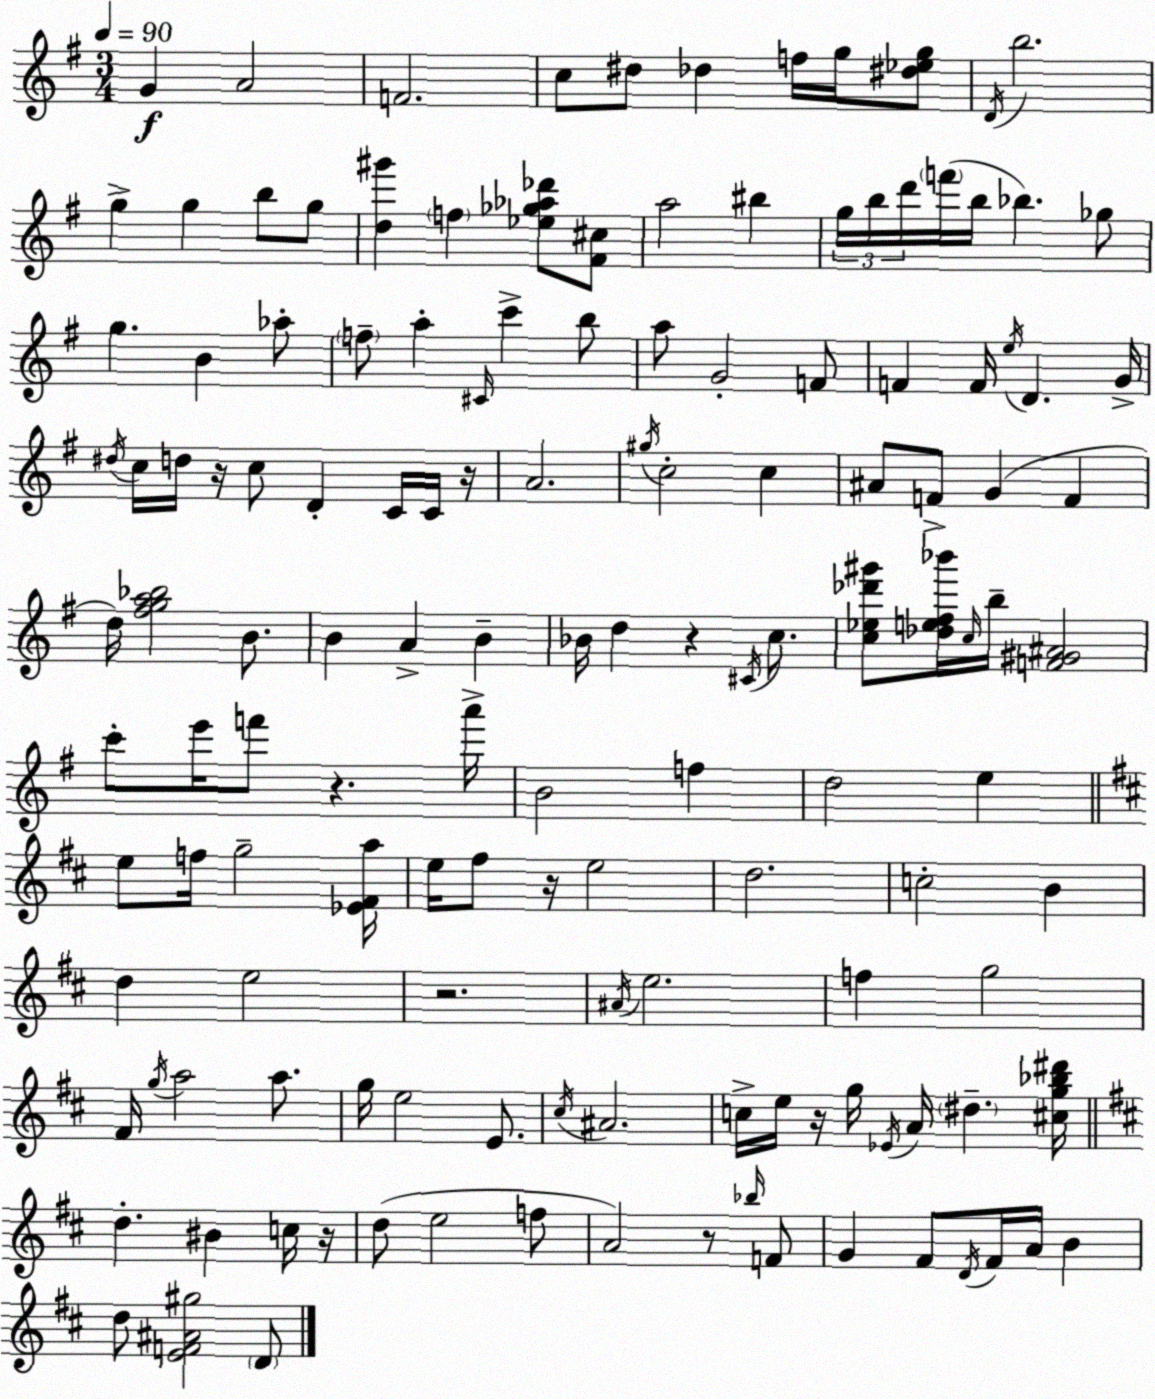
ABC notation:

X:1
T:
M:3/4
L:1/8
Q:1/4=90
K:Em
!f!G2 A4 | =F6 | c ^d _d2 =f/2 g/2 [^d_eg] | {/D/2} b6 |
!accent!g2 g2 b g | [d^g']2 =f2 [_e_g_a_d'] [^F^c] | a4 ^b2 | (3g/2 b/2 d'/2 (=f'/2 b/2 _b3) _g |
g3 B2 ._a | !tenuto!=f .a2 {^C/2} !accent!=c'2 b | a .G4 =F | =F2 =F/2 {/e/2} D3 !accent!G/2 |
{/^d/2} c/2 =d/2 z/2 c .=D2 C/2 C/2 z/2 | A6 | {/^g/2} .c4 c2 | ^A !accent!=F (G2 =F2 |
d/2) [fga_b]4 =B3/2 | B2 !accent!A2 !tenuto!B2 | _B/2 d2 z2 {/^C/2} =c3/2 | [c_e_d'^g'] [_d=ef_b']/2 {c/2} !tenuto!=b/2 [=F^G^A]4 |
.c' e'/2 =f' z3 !accent!a'/2 | B4 =f2 | d4 e2 ||
K:Bm
e =f/2 !tenuto!g4 [_E^Fa]/2 | e/2 f z/2 e4 | d6 | .=c4 B2 |
d2 e4 | z6 | {/^A/2} e6 | =f2 g4 |
F/2 {/g/2} a4 a3/2 | g/2 e4 E3/2 | {/c/2} ^A6 | !accent!=c/2 e/2 z/2 g/2 {/_E/2} A/2 !tenuto!^d3 [^cg_b^d']/2 ||
K:Bm
.d3 ^B2 =c/2 z/2 | (d e4 =f | A4) z {_b/2} =F | G2 F {/D/2} F/2 A/2 B2 |
d [E=F^A^g]4 D |]